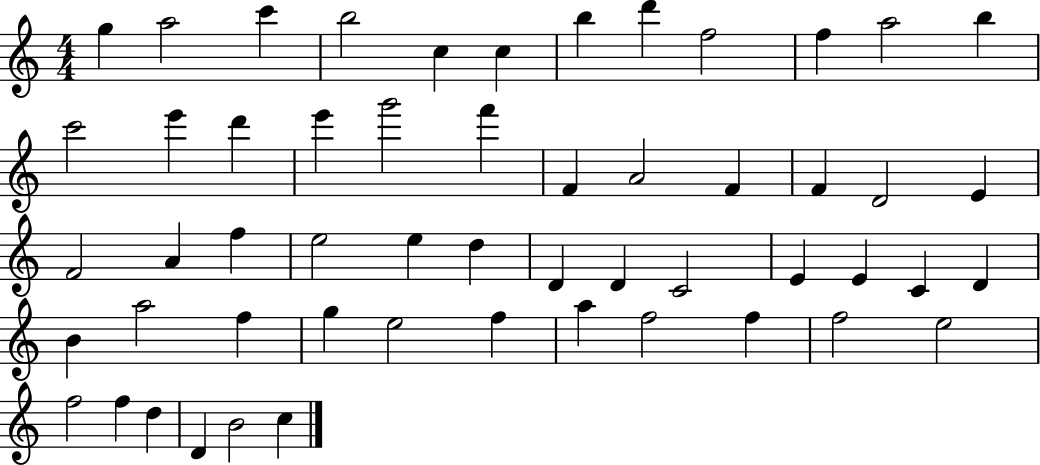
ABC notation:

X:1
T:
M:4/4
L:1/8
K:C
g2 a4 c'2 | b4 c2 c2 | b2 d'2 f4 | f2 a4 b2 |
c'4 e'2 d'2 | e'2 g'4 f'2 | F2 A4 F2 | F2 D4 E2 |
F4 A2 f2 | e4 e2 d2 | D2 D2 C4 | E2 E2 C2 D2 |
B2 a4 f2 | g2 e4 f2 | a2 f4 f2 | f4 e4 |
f4 f2 d2 | D2 B4 c2 |]